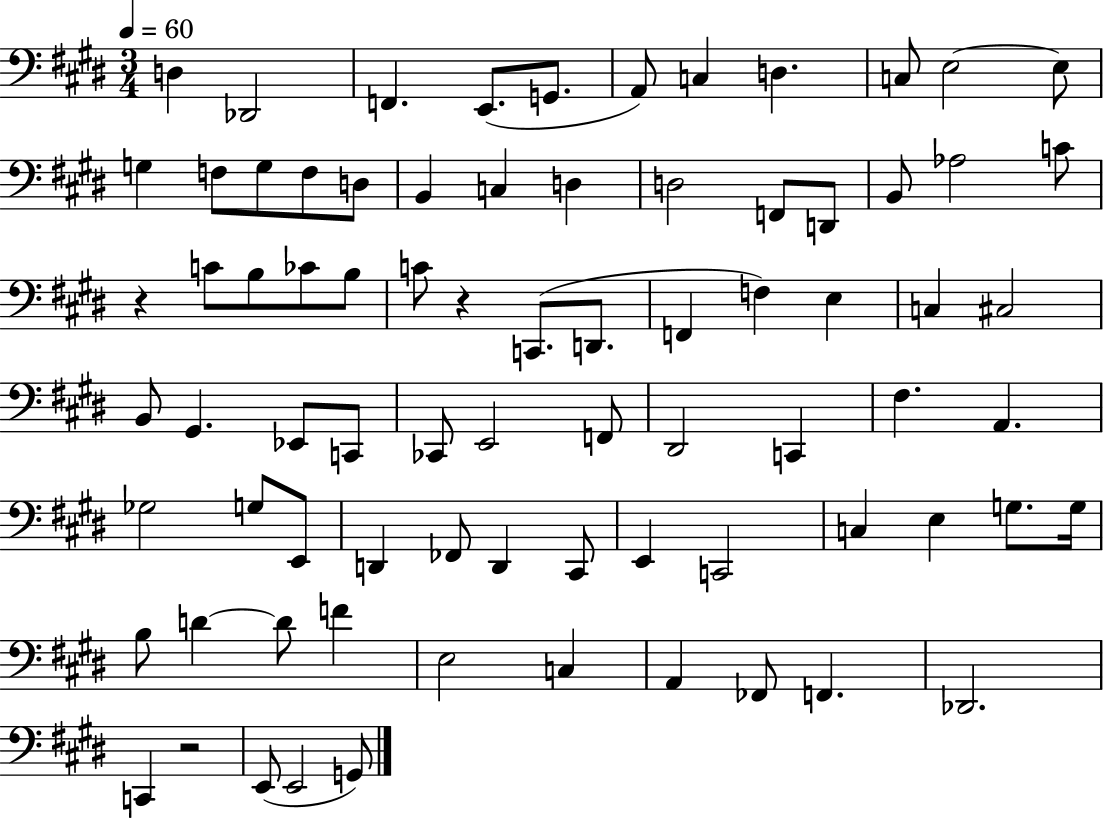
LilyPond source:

{
  \clef bass
  \numericTimeSignature
  \time 3/4
  \key e \major
  \tempo 4 = 60
  d4 des,2 | f,4. e,8.( g,8. | a,8) c4 d4. | c8 e2~ e8 | \break g4 f8 g8 f8 d8 | b,4 c4 d4 | d2 f,8 d,8 | b,8 aes2 c'8 | \break r4 c'8 b8 ces'8 b8 | c'8 r4 c,8.( d,8. | f,4 f4) e4 | c4 cis2 | \break b,8 gis,4. ees,8 c,8 | ces,8 e,2 f,8 | dis,2 c,4 | fis4. a,4. | \break ges2 g8 e,8 | d,4 fes,8 d,4 cis,8 | e,4 c,2 | c4 e4 g8. g16 | \break b8 d'4~ d'8 f'4 | e2 c4 | a,4 fes,8 f,4. | des,2. | \break c,4 r2 | e,8( e,2 g,8) | \bar "|."
}